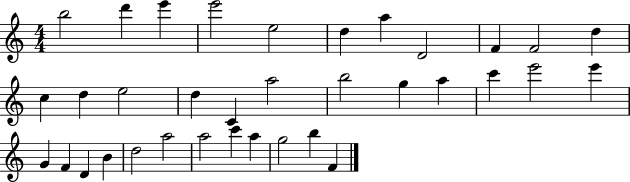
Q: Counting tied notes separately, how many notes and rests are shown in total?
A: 35